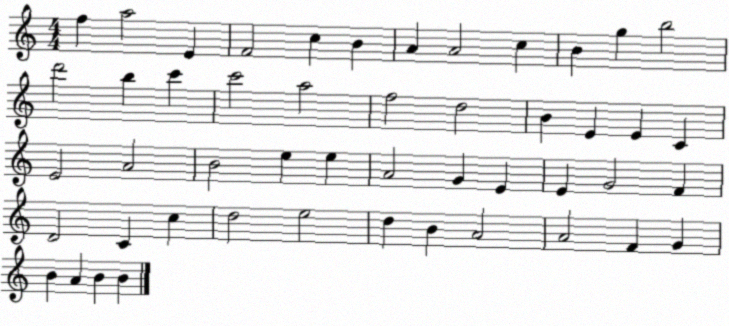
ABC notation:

X:1
T:
M:4/4
L:1/8
K:C
f2 a4 E2 | F4 c2 B2 | A2 A4 c2 | B2 g2 b4 |
d'4 b2 c'2 | c'4 a4 | f4 d4 | B2 E2 E2 C2 |
E4 A4 | B4 e2 e2 | A4 G2 E2 | E2 G4 F2 |
D4 C2 c2 | d4 e4 | d2 B2 A4 | A4 F2 G2 |
B2 A2 B2 B2 |]